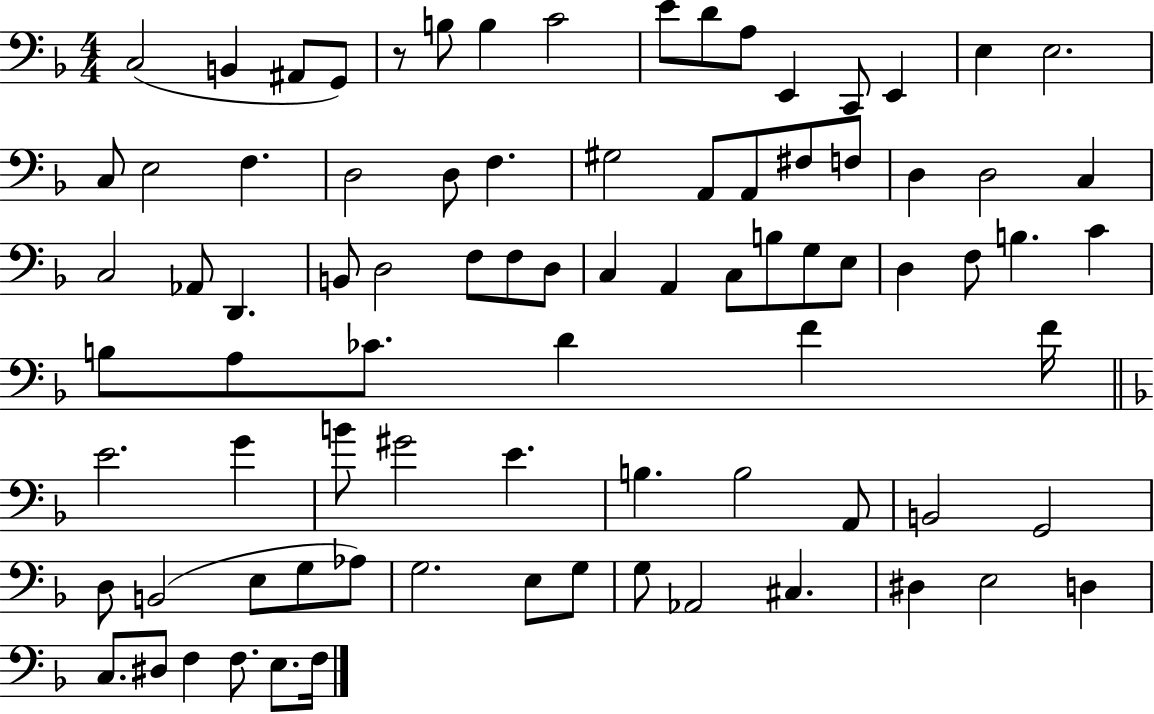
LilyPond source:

{
  \clef bass
  \numericTimeSignature
  \time 4/4
  \key f \major
  c2( b,4 ais,8 g,8) | r8 b8 b4 c'2 | e'8 d'8 a8 e,4 c,8 e,4 | e4 e2. | \break c8 e2 f4. | d2 d8 f4. | gis2 a,8 a,8 fis8 f8 | d4 d2 c4 | \break c2 aes,8 d,4. | b,8 d2 f8 f8 d8 | c4 a,4 c8 b8 g8 e8 | d4 f8 b4. c'4 | \break b8 a8 ces'8. d'4 f'4 f'16 | \bar "||" \break \key d \minor e'2. g'4 | b'8 gis'2 e'4. | b4. b2 a,8 | b,2 g,2 | \break d8 b,2( e8 g8 aes8) | g2. e8 g8 | g8 aes,2 cis4. | dis4 e2 d4 | \break c8. dis8 f4 f8. e8. f16 | \bar "|."
}